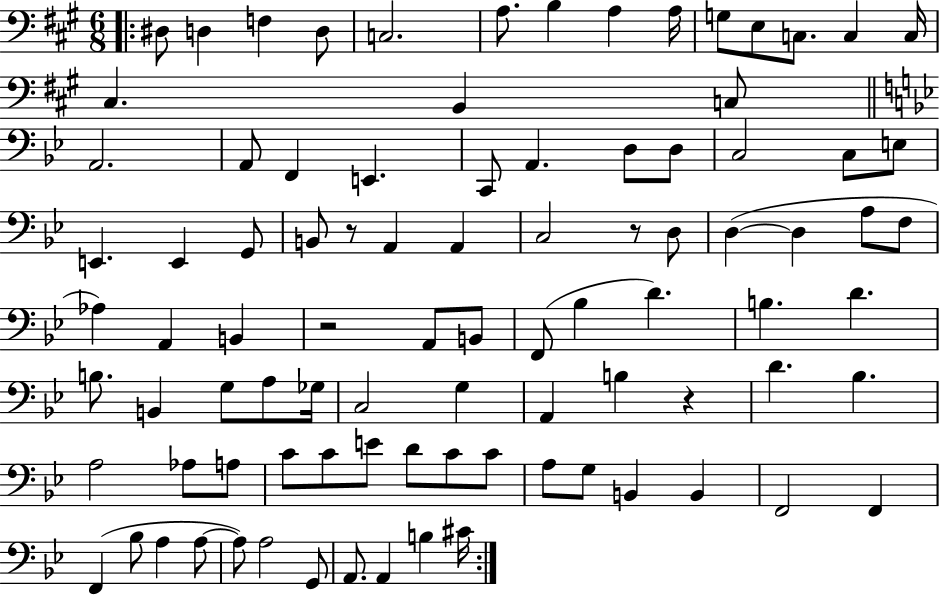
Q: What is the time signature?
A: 6/8